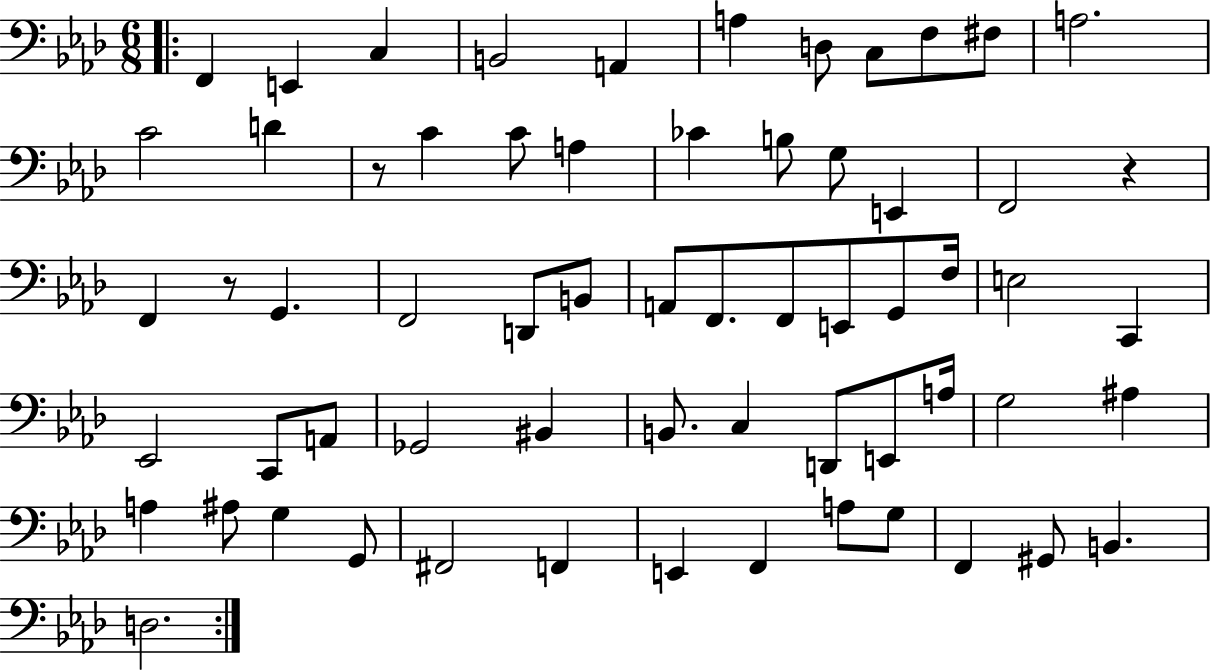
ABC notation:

X:1
T:
M:6/8
L:1/8
K:Ab clef=bass
|: F,,2 =E,,2 C,2 | =B,,4 =A,,2 | =A,2 =D, C, F, ^F, | =A,6 |
C4 =D2 | z C2 C =A,2 | _C2 =B, G, =E,,2 | F,,4 z2 |
F,,2 z G,,3 | F,,4 =D,, =B,, | =A,, F,,3/2 F,, =E,, G,, F,/2 | =E,4 C,,2 |
E,,4 C,, =A,, | _G,,4 ^B,,2 | =B,,3/2 C,2 =D,, =E,, =A,/2 | G,4 ^A,2 |
=A,2 ^A, G,2 G,, | ^F,,4 =F,,2 | =E,,2 F,,2 =A, G, | F,,2 ^G,, =B,,3 |
=D,6 :|